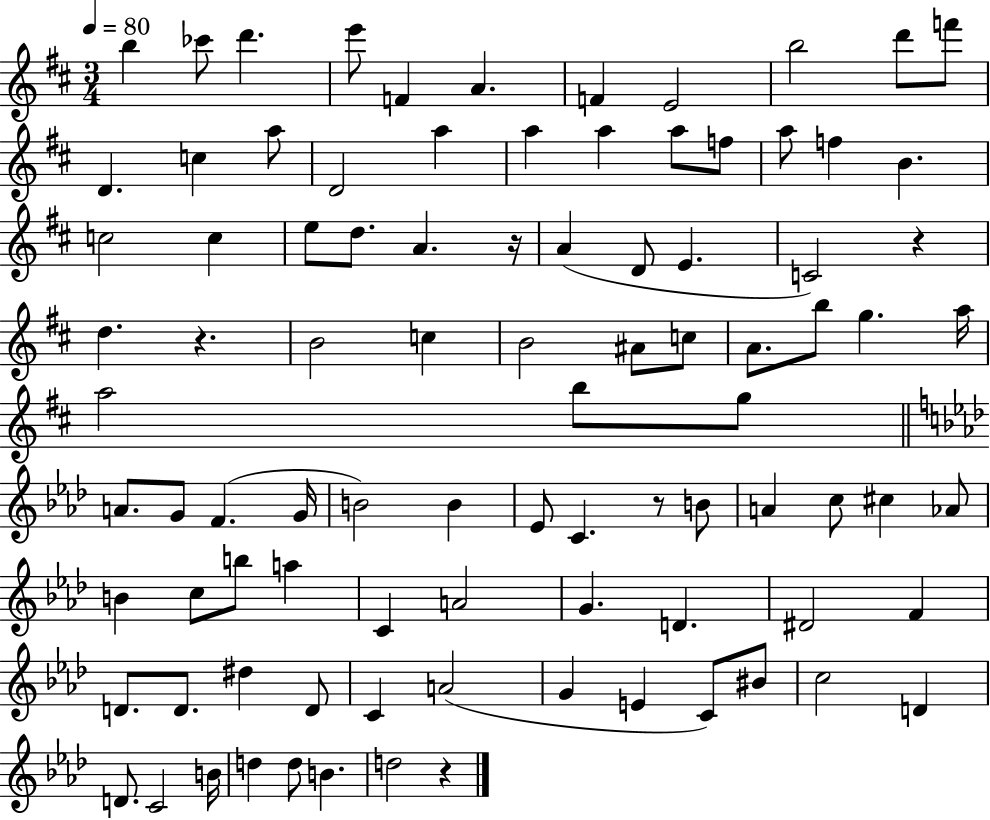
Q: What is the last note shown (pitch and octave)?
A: D5